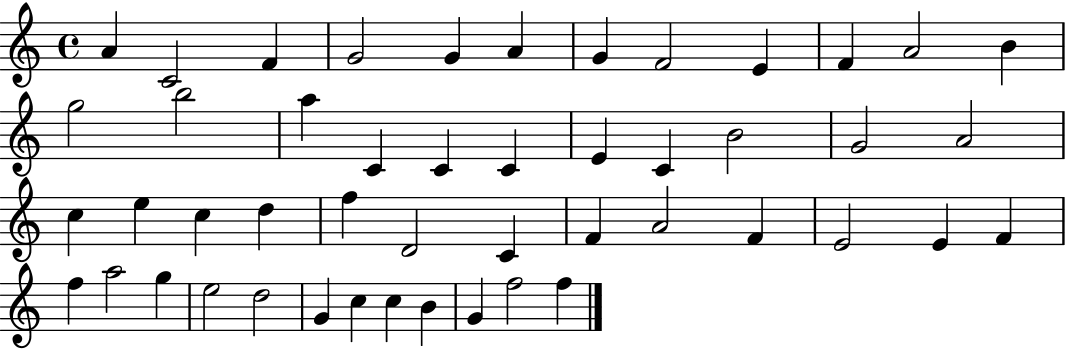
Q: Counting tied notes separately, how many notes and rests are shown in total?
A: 48